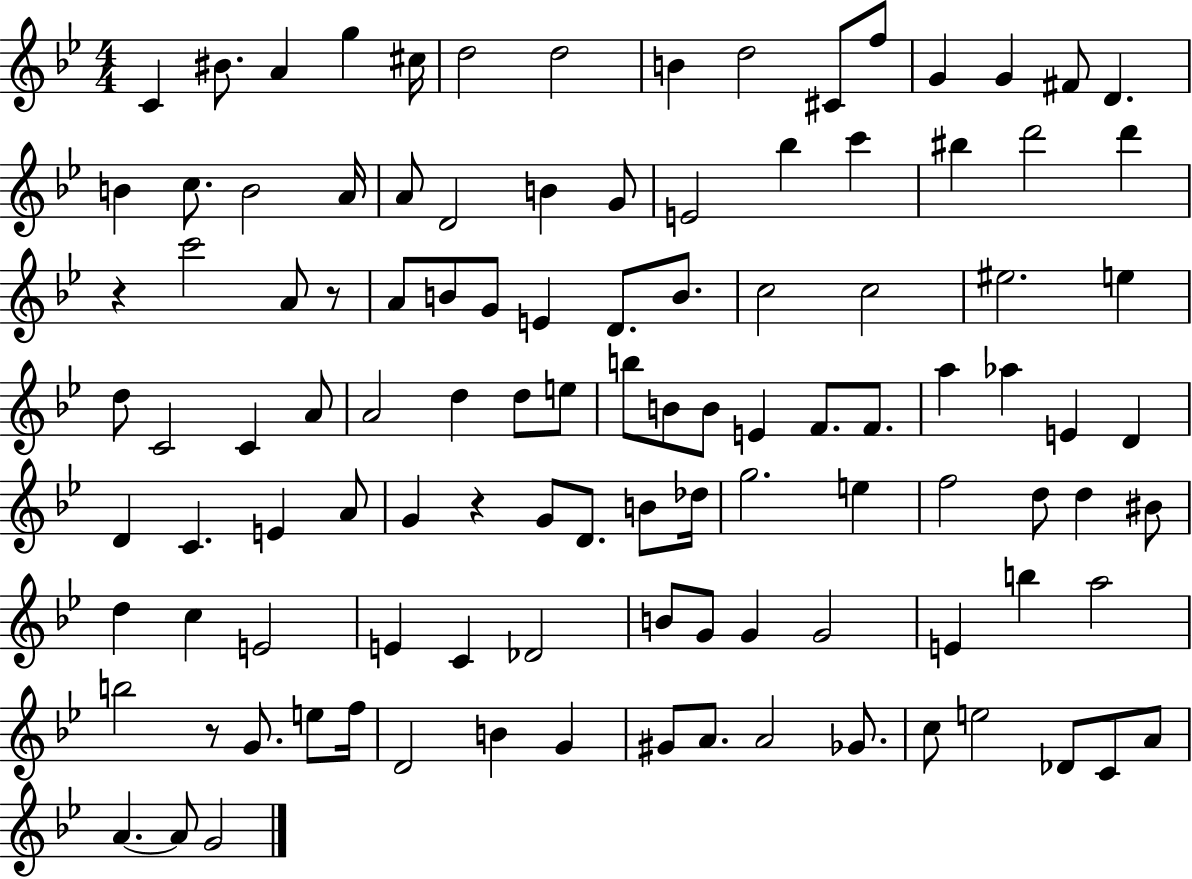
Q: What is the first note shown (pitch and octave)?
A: C4